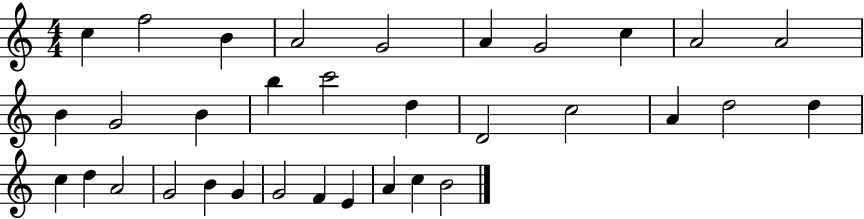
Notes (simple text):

C5/q F5/h B4/q A4/h G4/h A4/q G4/h C5/q A4/h A4/h B4/q G4/h B4/q B5/q C6/h D5/q D4/h C5/h A4/q D5/h D5/q C5/q D5/q A4/h G4/h B4/q G4/q G4/h F4/q E4/q A4/q C5/q B4/h